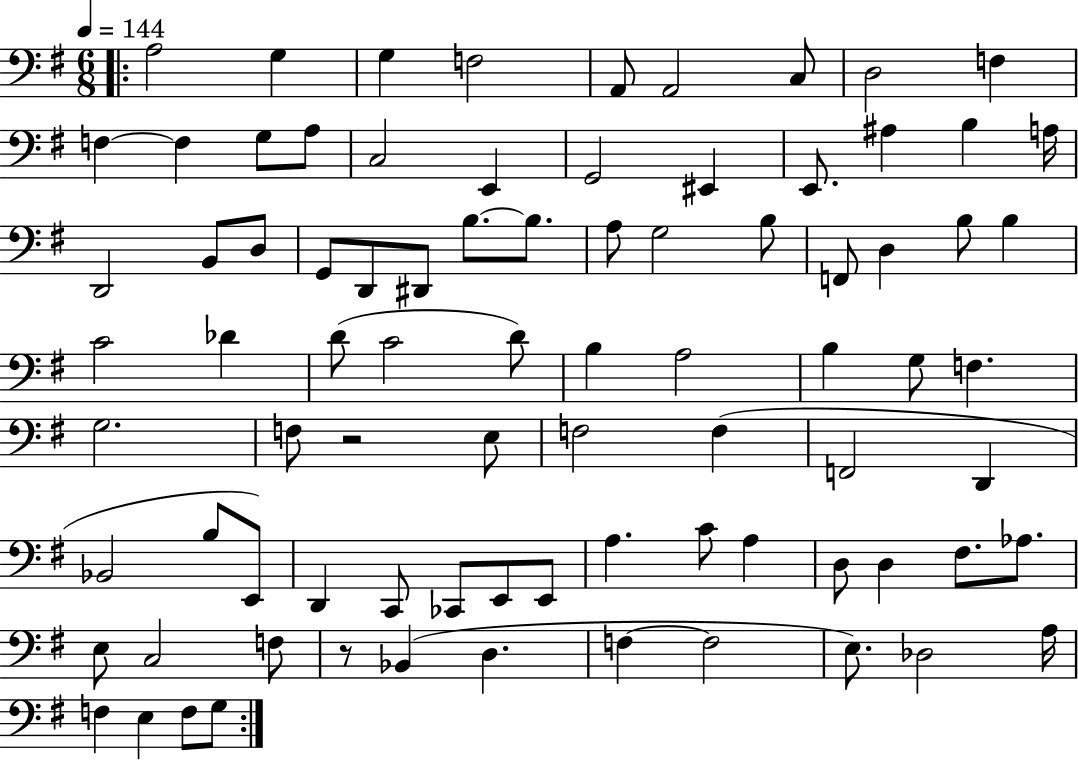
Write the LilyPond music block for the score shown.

{
  \clef bass
  \numericTimeSignature
  \time 6/8
  \key g \major
  \tempo 4 = 144
  \repeat volta 2 { \bar ".|:" a2 g4 | g4 f2 | a,8 a,2 c8 | d2 f4 | \break f4~ f4 g8 a8 | c2 e,4 | g,2 eis,4 | e,8. ais4 b4 a16 | \break d,2 b,8 d8 | g,8 d,8 dis,8 b8.~ b8. | a8 g2 b8 | f,8 d4 b8 b4 | \break c'2 des'4 | d'8( c'2 d'8) | b4 a2 | b4 g8 f4. | \break g2. | f8 r2 e8 | f2 f4( | f,2 d,4 | \break bes,2 b8 e,8) | d,4 c,8 ces,8 e,8 e,8 | a4. c'8 a4 | d8 d4 fis8. aes8. | \break e8 c2 f8 | r8 bes,4( d4. | f4~ f2 | e8.) des2 a16 | \break f4 e4 f8 g8 | }
}